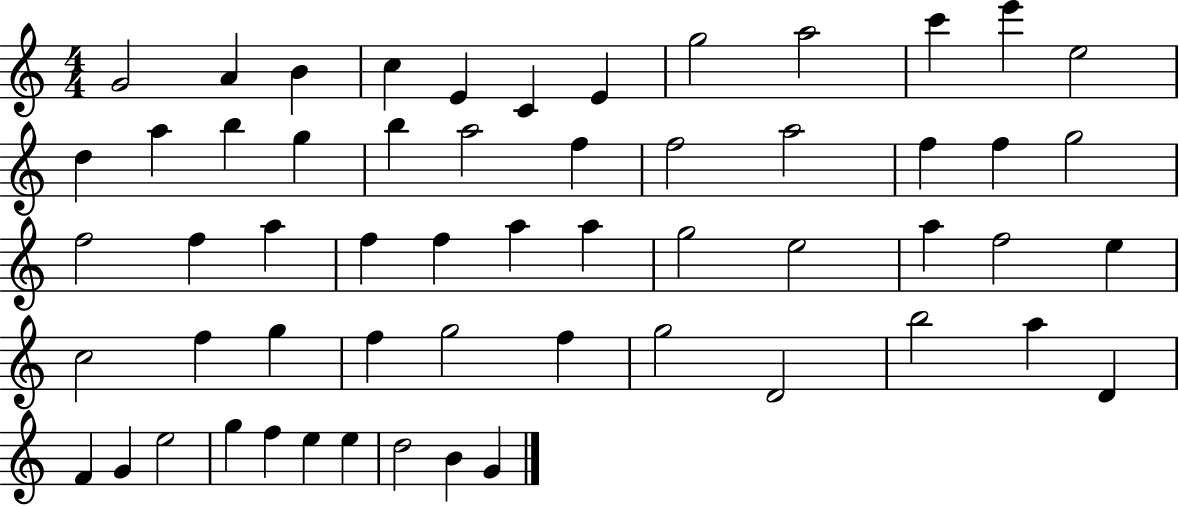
G4/h A4/q B4/q C5/q E4/q C4/q E4/q G5/h A5/h C6/q E6/q E5/h D5/q A5/q B5/q G5/q B5/q A5/h F5/q F5/h A5/h F5/q F5/q G5/h F5/h F5/q A5/q F5/q F5/q A5/q A5/q G5/h E5/h A5/q F5/h E5/q C5/h F5/q G5/q F5/q G5/h F5/q G5/h D4/h B5/h A5/q D4/q F4/q G4/q E5/h G5/q F5/q E5/q E5/q D5/h B4/q G4/q